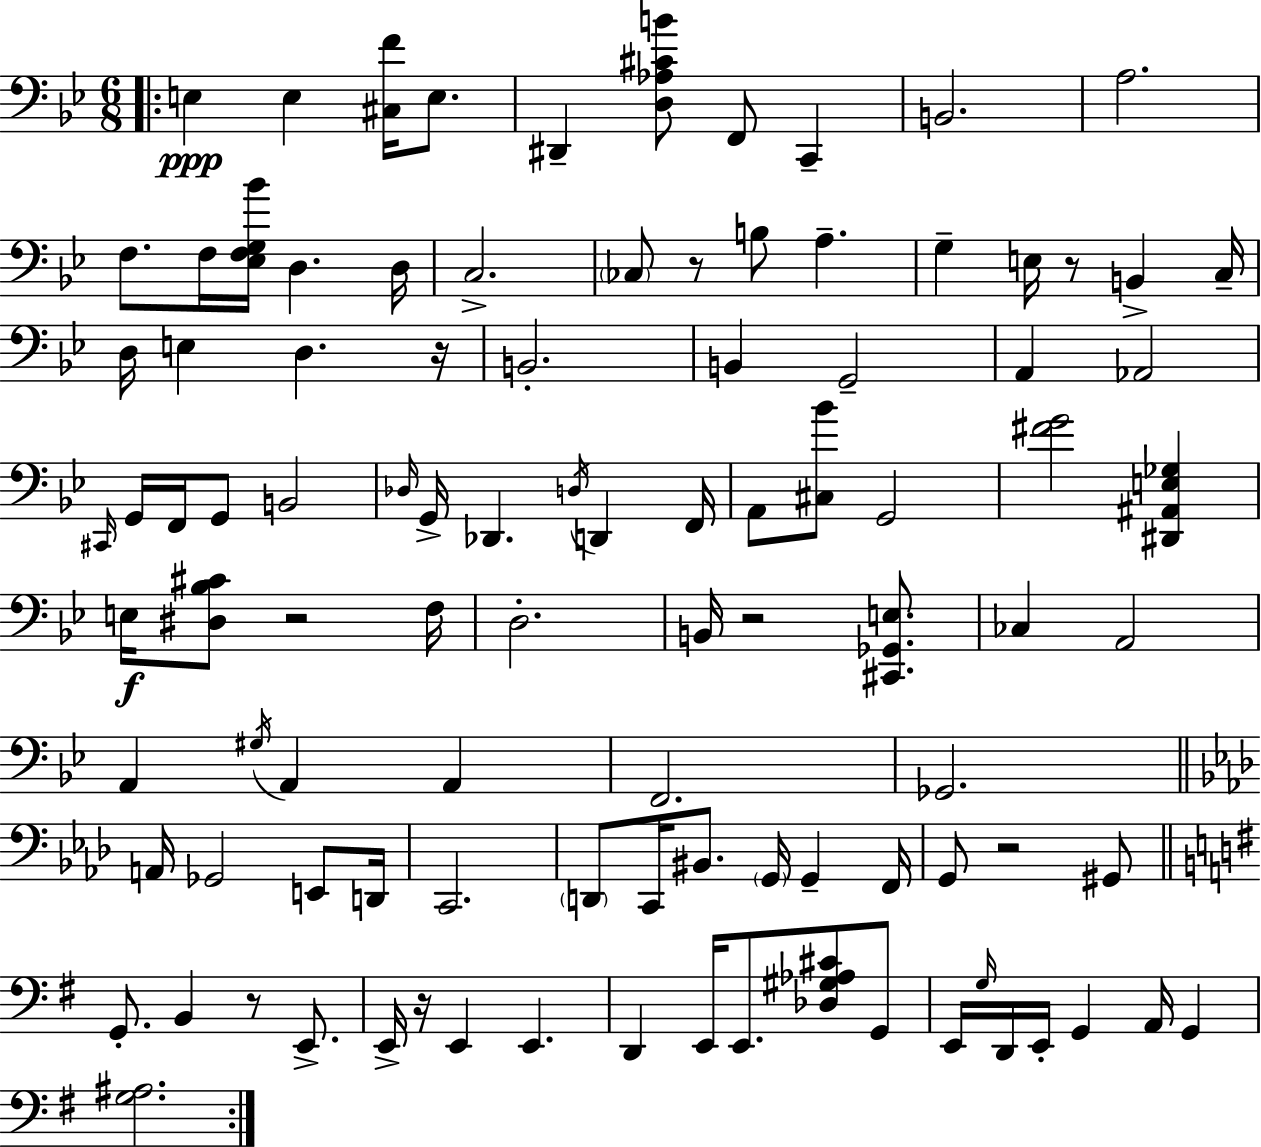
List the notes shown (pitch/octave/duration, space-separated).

E3/q E3/q [C#3,F4]/s E3/e. D#2/q [D3,Ab3,C#4,B4]/e F2/e C2/q B2/h. A3/h. F3/e. F3/s [Eb3,F3,G3,Bb4]/s D3/q. D3/s C3/h. Cb3/e R/e B3/e A3/q. G3/q E3/s R/e B2/q C3/s D3/s E3/q D3/q. R/s B2/h. B2/q G2/h A2/q Ab2/h {C#2/s} G2/s F2/s G2/e B2/h {Db3/s} G2/s Db2/q. {D3/s} D2/q F2/s A2/e [C#3,Bb4]/e G2/h [F#4,G4]/h [D#2,A#2,E3,Gb3]/q E3/s [D#3,Bb3,C#4]/e R/h F3/s D3/h. B2/s R/h [C#2,Gb2,E3]/e. Cb3/q A2/h A2/q {G#3/s} A2/q A2/q F2/h. Gb2/h. A2/s Gb2/h E2/e D2/s C2/h. D2/e C2/s B#2/e. G2/s G2/q F2/s G2/e R/h G#2/e G2/e. B2/q R/e E2/e. E2/s R/s E2/q E2/q. D2/q E2/s E2/e. [Db3,G#3,Ab3,C#4]/e G2/e E2/s {G3/s} D2/s E2/s G2/q A2/s G2/q [G3,A#3]/h.